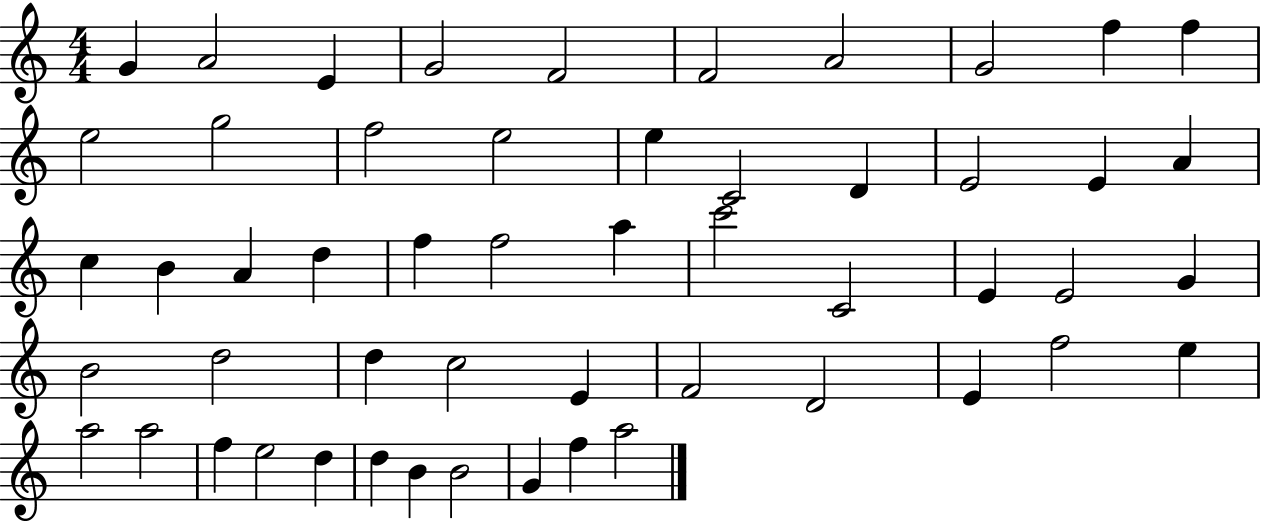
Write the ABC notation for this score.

X:1
T:
M:4/4
L:1/8
K:C
G2 A4 E2 | G4 F4 | F4 A4 | G4 f2 f2 |
e4 g4 | f4 e4 | e2 C4 D2 | E4 E2 A2 |
c2 B2 A2 d2 | f2 f4 a2 | c'4 C4 | E2 E4 G2 |
B4 d4 | d2 c4 E2 | F4 D4 | E2 f4 e2 |
a4 a4 | f2 e4 d2 | d2 B2 B4 | G2 f2 a4 |]